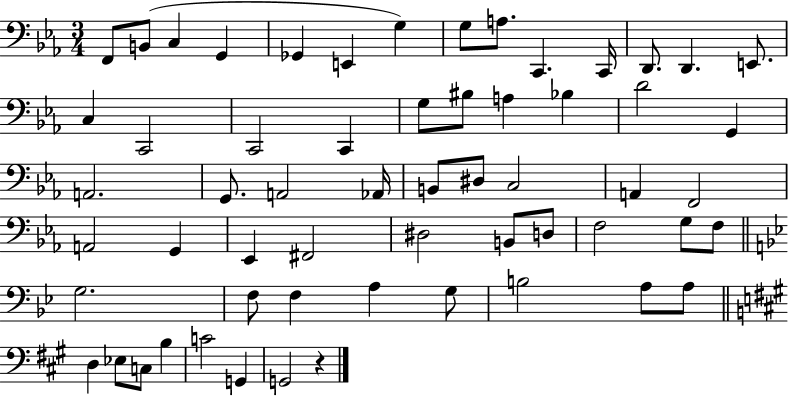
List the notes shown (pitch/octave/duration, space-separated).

F2/e B2/e C3/q G2/q Gb2/q E2/q G3/q G3/e A3/e. C2/q. C2/s D2/e. D2/q. E2/e. C3/q C2/h C2/h C2/q G3/e B#3/e A3/q Bb3/q D4/h G2/q A2/h. G2/e. A2/h Ab2/s B2/e D#3/e C3/h A2/q F2/h A2/h G2/q Eb2/q F#2/h D#3/h B2/e D3/e F3/h G3/e F3/e G3/h. F3/e F3/q A3/q G3/e B3/h A3/e A3/e D3/q Eb3/e C3/e B3/q C4/h G2/q G2/h R/q